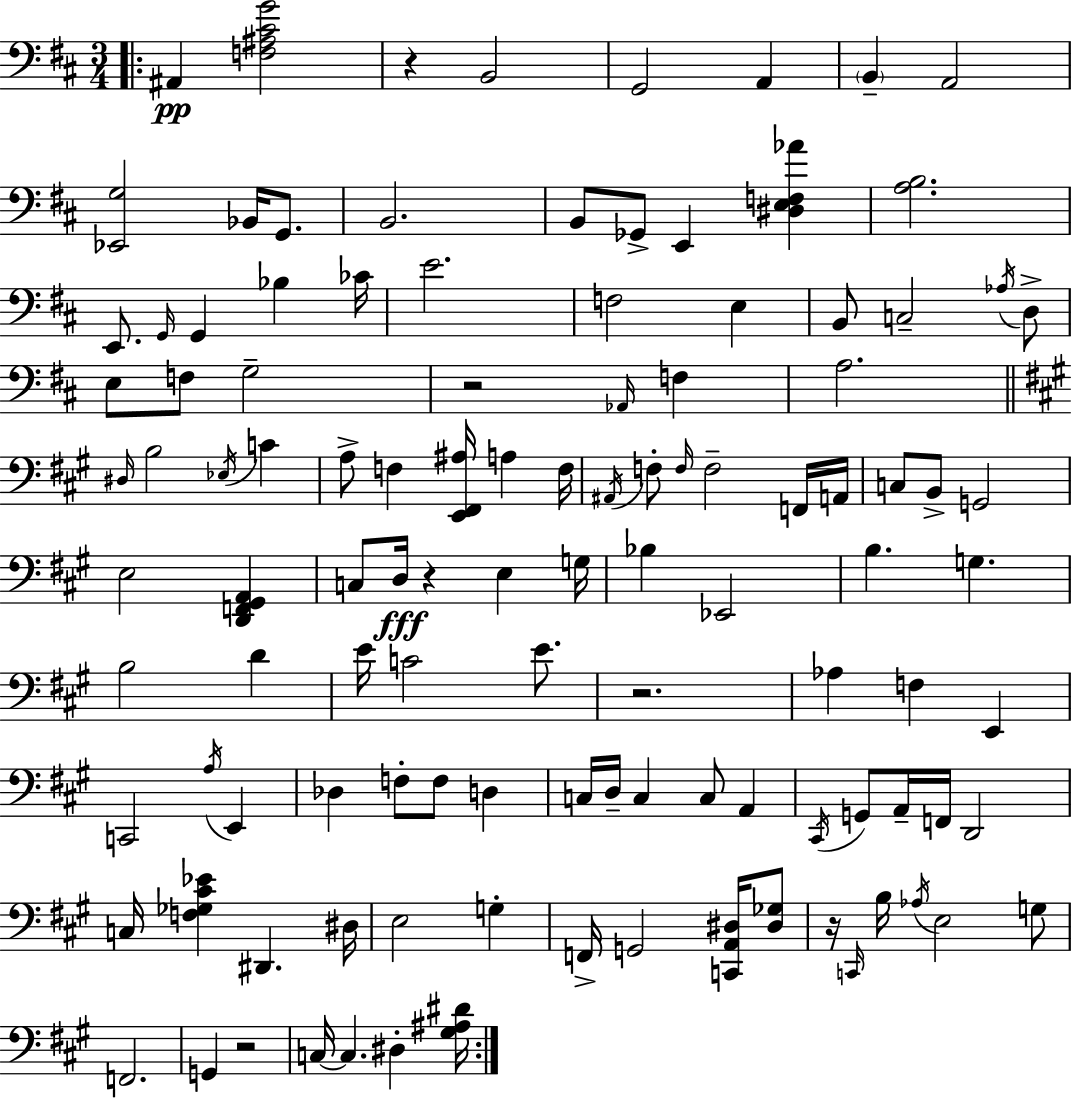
{
  \clef bass
  \numericTimeSignature
  \time 3/4
  \key d \major
  \repeat volta 2 { \bar ".|:" ais,4\pp <f ais cis' g'>2 | r4 b,2 | g,2 a,4 | \parenthesize b,4-- a,2 | \break <ees, g>2 bes,16 g,8. | b,2. | b,8 ges,8-> e,4 <dis e f aes'>4 | <a b>2. | \break e,8. \grace { g,16 } g,4 bes4 ces'16 | e'2. | f2 e4 | b,8 c2-- \acciaccatura { aes16 } d8-> | \break e8 f8 g2-- | r2 \grace { aes,16 } f4 | a2. | \bar "||" \break \key a \major \grace { dis16 } b2 \acciaccatura { ees16 } c'4 | a8-> f4 <e, fis, ais>16 a4 f16 | \acciaccatura { ais,16 } f8-. \grace { f16 } f2-- f,16 a,16 | c8 b,8-> g,2 | \break e2 <d, f, gis, a,>4 | c8 d16\fff r4 e4 g16 | bes4 ees,2 | b4. g4. | \break b2 d'4 | e'16 c'2 e'8. | r2. | aes4 f4 e,4 | \break c,2 \acciaccatura { a16 } e,4 | des4 f8-. f8 d4 | c16 d16-- c4 c8 a,4 | \acciaccatura { cis,16 } g,8 a,16-- f,16 d,2 | \break c16 <f ges cis' ees'>4 dis,4. dis16 | e2 g4-. | f,16-> g,2 <c, a, dis>16 <dis ges>8 | r16 \grace { c,16 } b16 \acciaccatura { aes16 } e2 g8 | \break f,2. | g,4 r2 | c16~ c4. dis4-. <gis ais dis'>16 | }
}